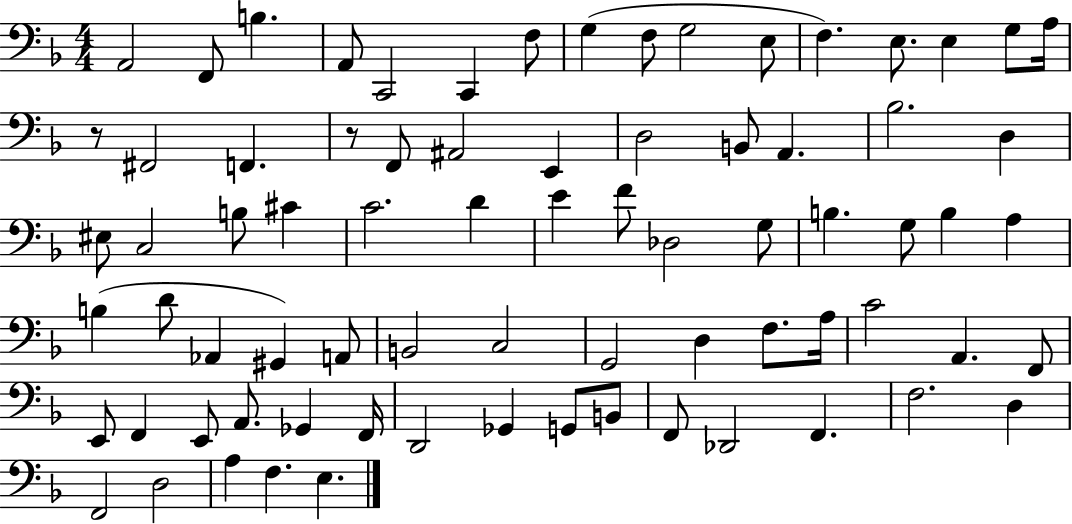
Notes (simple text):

A2/h F2/e B3/q. A2/e C2/h C2/q F3/e G3/q F3/e G3/h E3/e F3/q. E3/e. E3/q G3/e A3/s R/e F#2/h F2/q. R/e F2/e A#2/h E2/q D3/h B2/e A2/q. Bb3/h. D3/q E#3/e C3/h B3/e C#4/q C4/h. D4/q E4/q F4/e Db3/h G3/e B3/q. G3/e B3/q A3/q B3/q D4/e Ab2/q G#2/q A2/e B2/h C3/h G2/h D3/q F3/e. A3/s C4/h A2/q. F2/e E2/e F2/q E2/e A2/e. Gb2/q F2/s D2/h Gb2/q G2/e B2/e F2/e Db2/h F2/q. F3/h. D3/q F2/h D3/h A3/q F3/q. E3/q.